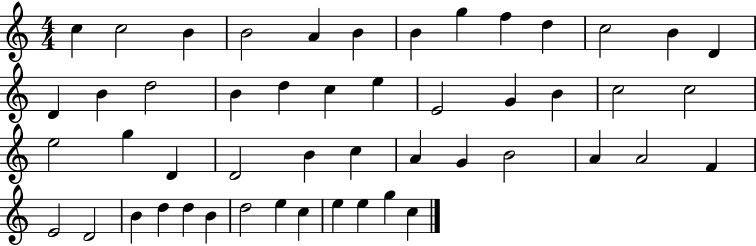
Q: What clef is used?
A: treble